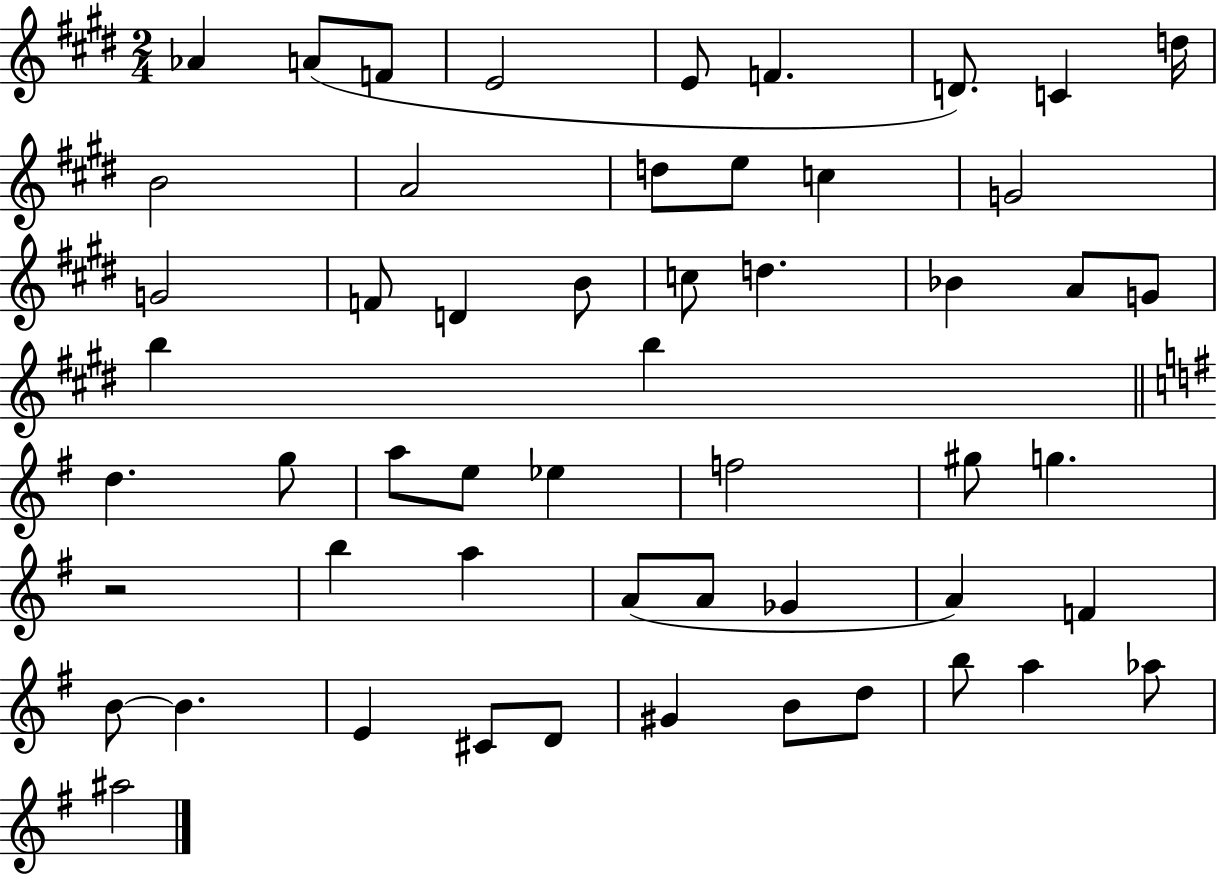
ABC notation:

X:1
T:
M:2/4
L:1/8
K:E
_A2 (=A =F | E4 | E =F3 | =D3/2) =C2 =d/2 |
B4 | A4 | =d e =c2 | =G4 |
=G4 | =F =D2 B | =c =d3 | _B2 A =G |
b2 b2 ||
K:Em
d3 g | a e _e2 | =f4 | ^g =g3 |
z4 | b2 a2 | (A A _G2 | A2) =F2 |
B- B3 | E2 ^C D | ^G2 B d | b a2 _a |
^a4 |]